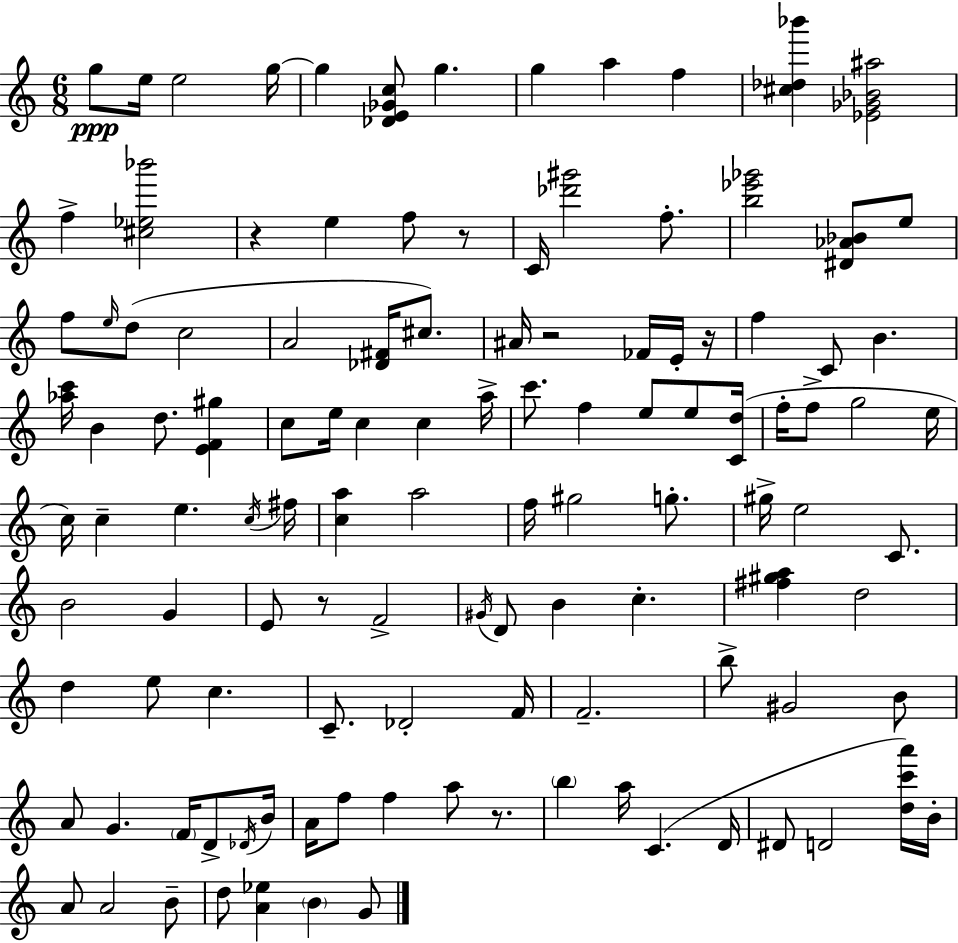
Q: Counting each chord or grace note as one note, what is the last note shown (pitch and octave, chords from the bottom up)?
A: G4